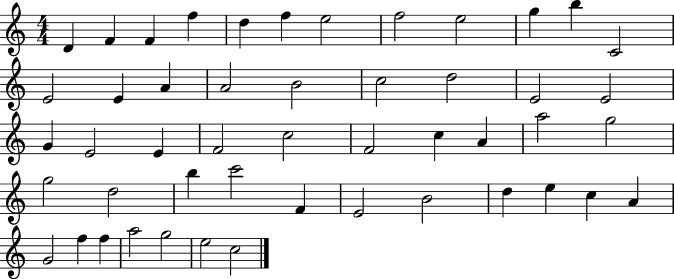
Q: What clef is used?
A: treble